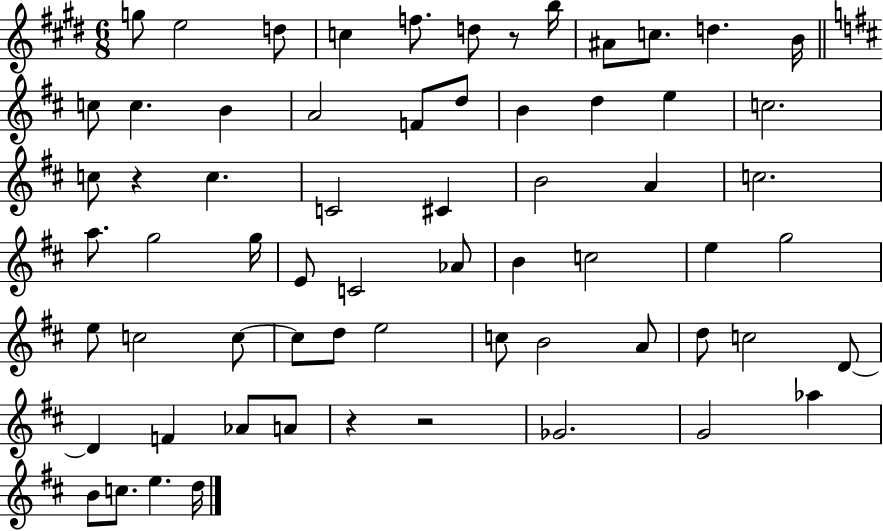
{
  \clef treble
  \numericTimeSignature
  \time 6/8
  \key e \major
  g''8 e''2 d''8 | c''4 f''8. d''8 r8 b''16 | ais'8 c''8. d''4. b'16 | \bar "||" \break \key d \major c''8 c''4. b'4 | a'2 f'8 d''8 | b'4 d''4 e''4 | c''2. | \break c''8 r4 c''4. | c'2 cis'4 | b'2 a'4 | c''2. | \break a''8. g''2 g''16 | e'8 c'2 aes'8 | b'4 c''2 | e''4 g''2 | \break e''8 c''2 c''8~ | c''8 d''8 e''2 | c''8 b'2 a'8 | d''8 c''2 d'8~ | \break d'4 f'4 aes'8 a'8 | r4 r2 | ges'2. | g'2 aes''4 | \break b'8 c''8. e''4. d''16 | \bar "|."
}